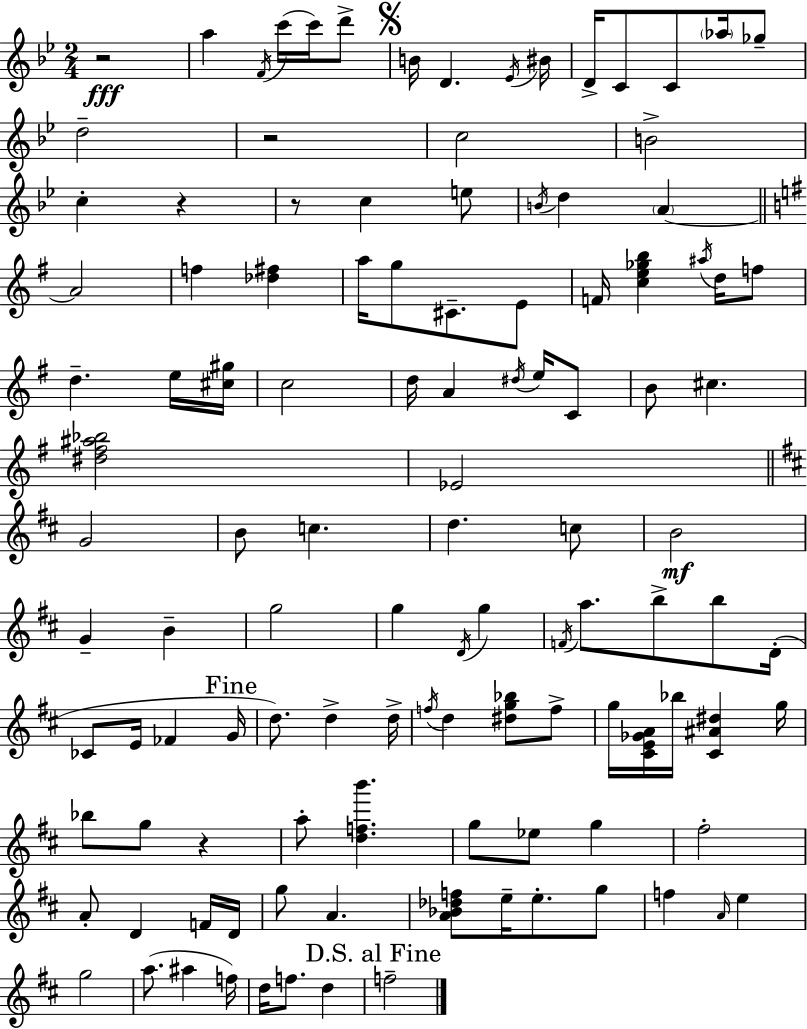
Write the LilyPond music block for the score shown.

{
  \clef treble
  \numericTimeSignature
  \time 2/4
  \key bes \major
  r2\fff | a''4 \acciaccatura { f'16 }( c'''16 c'''16) d'''8-> | \mark \markup { \musicglyph "scripts.segno" } b'16 d'4. \acciaccatura { ees'16 } bis'16 | d'16-> c'8 c'8 \parenthesize aes''16 ges''8-- | \break d''2-- | r2 | c''2 | b'2-> | \break c''4-. r4 | r8 c''4 e''8 | \acciaccatura { b'16 } d''4 \parenthesize a'4~ | \bar "||" \break \key e \minor a'2 | f''4 <des'' fis''>4 | a''16 g''8 cis'8.-- e'8 | f'16 <c'' e'' ges'' b''>4 \acciaccatura { ais''16 } d''16 f''8 | \break d''4.-- e''16 <cis'' gis''>16 | c''2 | d''16 a'4 \acciaccatura { dis''16 } e''16 c'8 | b'8 cis''4. | \break <dis'' fis'' ais'' bes''>2 | ees'2 | \bar "||" \break \key d \major g'2 | b'8 c''4. | d''4. c''8 | b'2\mf | \break g'4-- b'4-- | g''2 | g''4 \acciaccatura { d'16 } g''4 | \acciaccatura { f'16 } a''8. b''8-> b''8 d'16-.( | \break ces'8 e'16 fes'4 g'16 | \once \override Score.RehearsalMark.break-visibility = #begin-of-line-invisible \once \override Score.RehearsalMark.self-alignment-X = #RIGHT \mark "Fine" d''8.) d''4-> d''16-> | \acciaccatura { f''16 } d''4 <dis'' g'' bes''>8 f''8-> | g''16 <cis' e' ges' a'>16 bes''16 <cis' ais' dis''>4 g''16 | \break bes''8 g''8 r4 | a''8-. <d'' f'' b'''>4. | g''8 ees''8 g''4 | fis''2-. | \break a'8-. d'4 f'16 d'16 | g''8 a'4. | <a' bes' des'' f''>8 e''16-- e''8.-. g''8 | f''4 \grace { a'16 } e''4 | \break g''2 | a''8.( ais''4 f''16) | d''16 f''8. d''4 | f''2-- | \break \once \override Score.RehearsalMark.break-visibility = #begin-of-line-invisible \once \override Score.RehearsalMark.self-alignment-X = #RIGHT \mark "D.S. al Fine" \bar "|."
}